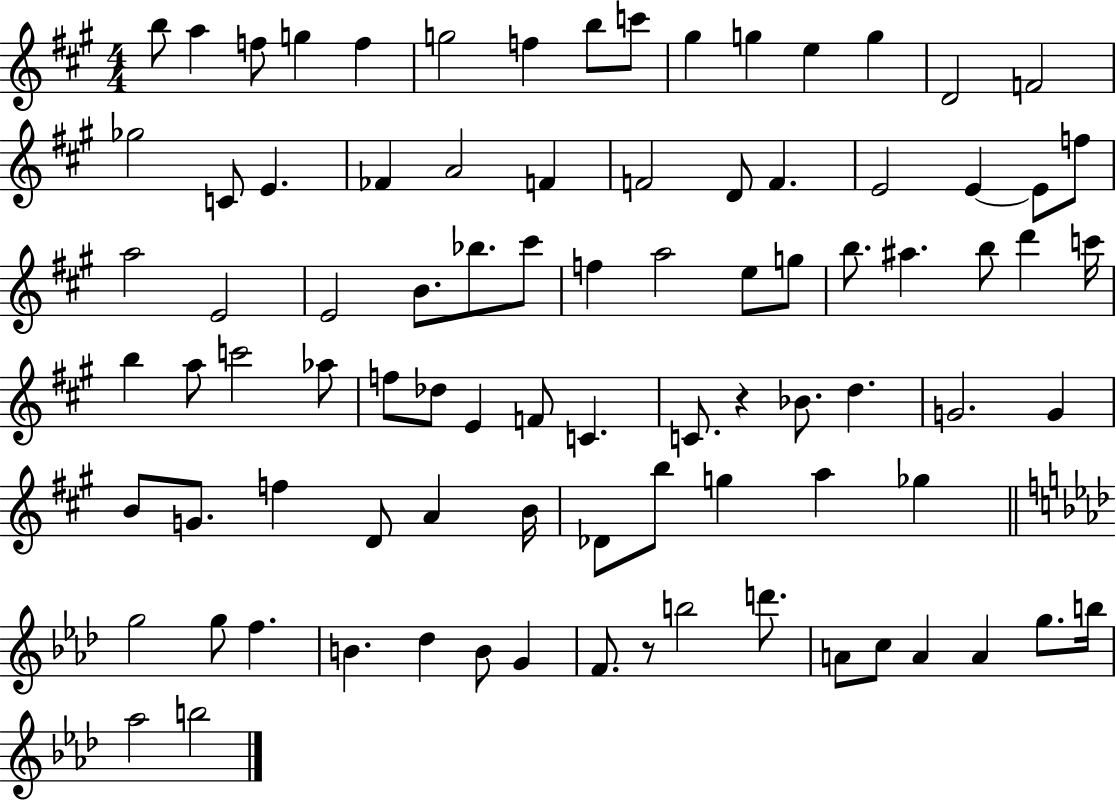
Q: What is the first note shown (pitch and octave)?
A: B5